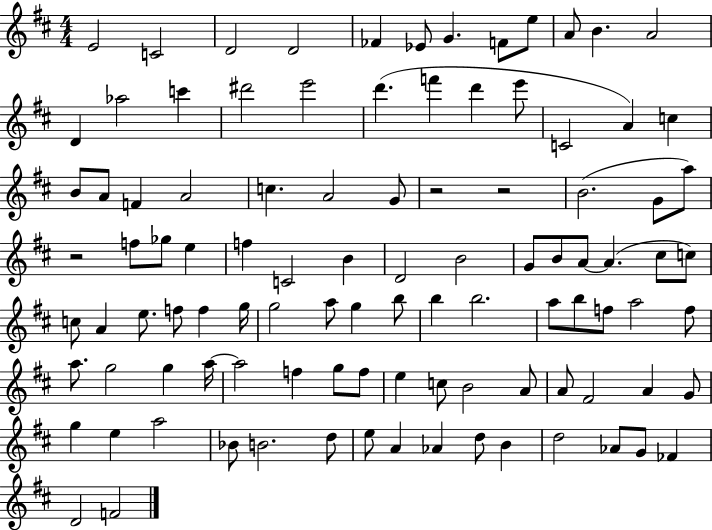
{
  \clef treble
  \numericTimeSignature
  \time 4/4
  \key d \major
  e'2 c'2 | d'2 d'2 | fes'4 ees'8 g'4. f'8 e''8 | a'8 b'4. a'2 | \break d'4 aes''2 c'''4 | dis'''2 e'''2 | d'''4.( f'''4 d'''4 e'''8 | c'2 a'4) c''4 | \break b'8 a'8 f'4 a'2 | c''4. a'2 g'8 | r2 r2 | b'2.( g'8 a''8) | \break r2 f''8 ges''8 e''4 | f''4 c'2 b'4 | d'2 b'2 | g'8 b'8 a'8~ a'4.( cis''8 c''8) | \break c''8 a'4 e''8. f''8 f''4 g''16 | g''2 a''8 g''4 b''8 | b''4 b''2. | a''8 b''8 f''8 a''2 f''8 | \break a''8. g''2 g''4 a''16~ | a''2 f''4 g''8 f''8 | e''4 c''8 b'2 a'8 | a'8 fis'2 a'4 g'8 | \break g''4 e''4 a''2 | bes'8 b'2. d''8 | e''8 a'4 aes'4 d''8 b'4 | d''2 aes'8 g'8 fes'4 | \break d'2 f'2 | \bar "|."
}